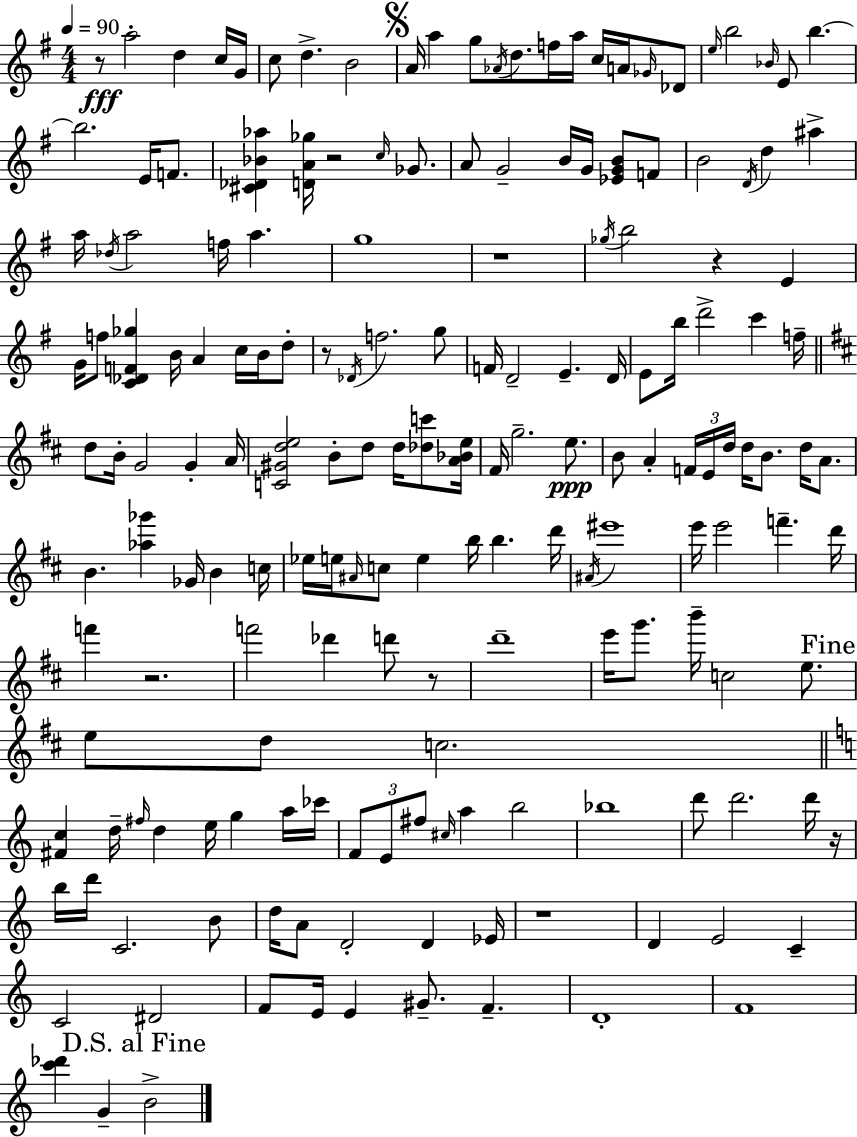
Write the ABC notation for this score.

X:1
T:
M:4/4
L:1/8
Q:1/4=90
K:G
!fff!z .a4 d2 c/2 G/2 | c !accent!d3 B4 !segno!| A/2 a2 g {/_A/2} d3/2 =f/2 =a/2 c/2 =A/2 {_G/2} _D | {e/2} b4 {_B/2} E =b3- |
b6 E/2 =F3/2 | [^C_D_B_a]2 [=D=A_g]/2 z4 {=c/2} _G3/2 | A !tenuto!G4 B/2 G/2 [_EGB] =F | B4 {/D/2} d2 !accent!^a2 |
a/2 {/_d/2} a4 =f/2 a3 | g8 | z8 | {/_g/2} b4 z2 E2 |
G/2 =f [C_D=F_g]2 B/2 A2 c/2 B/2 .=d | z {/_D/2} =f6 g | =F/2 !tenuto!D4 !tenuto!E3 D/2 | E b/2 !accent!d'4 c'2 !tenuto!=f/2 ||
K:Bm
d .B/2 G4 .G2 A/2 | [=C^Gde]4 .B d d/2 [_d=c'] [A_Be]/2 | F/2 !tenuto!g6 !ppp!e3/2 | B .A2 (3=F/2 E/2 d/2 d/2 B3/2 d/2 A3/2 |
B3 [_a_g']2 _G/2 B2 =c/2 | _e/2 =e/2 {^A/2} =c =e2 b/2 b3 d'/2 | {/^A/2} ^e'8 | e'/2 e'4 !tenuto!=f'3 d'/2 |
=f'2 z6 | =f'4 _d'2 =d' z | !tenuto!d'8 | e'/2 g'3/2 !tenuto!b'/2 =c4 e3/2 "^Fine"|
e d =c6 ||
K:C
[^Fc]2 !tenuto!d/2 {^f/2} d2 e/2 g2 a/2 _c'/2 | (3F E ^f {^c/2} a2 b4 | _b8 | d' d'6 d'/2 z/2 |
b/2 d'/2 C6 B | d/2 A .D4 D2 _E/2 | z8 | D2 E4 !tenuto!C2 |
C4 ^D4 | F E/2 E2 !tenuto!^G3/2 !tenuto!F3 | .D8 | F8 |
[c'_d']2 !tenuto!G2 !accent!B4 "^D.S. al Fine"|]